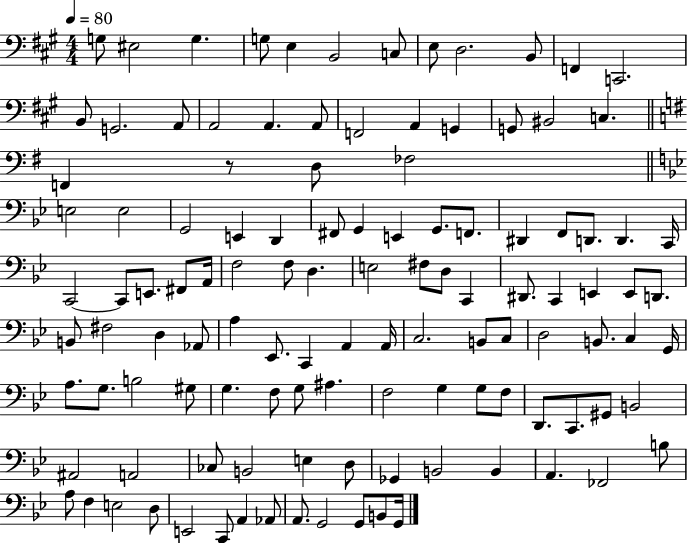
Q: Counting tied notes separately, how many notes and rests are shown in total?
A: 117